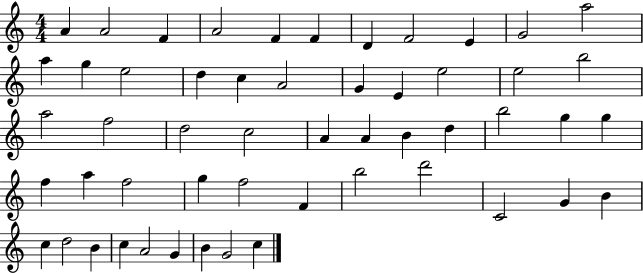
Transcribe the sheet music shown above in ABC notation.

X:1
T:
M:4/4
L:1/8
K:C
A2 A4 F2 | A4 F2 F2 | D2 F4 E2 | G4 a4 |
a2 g2 e4 | d2 c2 A4 | G2 E2 e4 | e4 b4 |
a4 f4 | d4 c4 | A2 A2 B2 d2 | b4 g2 g2 |
f2 a2 f4 | g2 f4 F2 | b4 d'4 | C4 G2 B2 |
c2 d4 B2 | c2 A4 G2 | B2 G4 c2 |]